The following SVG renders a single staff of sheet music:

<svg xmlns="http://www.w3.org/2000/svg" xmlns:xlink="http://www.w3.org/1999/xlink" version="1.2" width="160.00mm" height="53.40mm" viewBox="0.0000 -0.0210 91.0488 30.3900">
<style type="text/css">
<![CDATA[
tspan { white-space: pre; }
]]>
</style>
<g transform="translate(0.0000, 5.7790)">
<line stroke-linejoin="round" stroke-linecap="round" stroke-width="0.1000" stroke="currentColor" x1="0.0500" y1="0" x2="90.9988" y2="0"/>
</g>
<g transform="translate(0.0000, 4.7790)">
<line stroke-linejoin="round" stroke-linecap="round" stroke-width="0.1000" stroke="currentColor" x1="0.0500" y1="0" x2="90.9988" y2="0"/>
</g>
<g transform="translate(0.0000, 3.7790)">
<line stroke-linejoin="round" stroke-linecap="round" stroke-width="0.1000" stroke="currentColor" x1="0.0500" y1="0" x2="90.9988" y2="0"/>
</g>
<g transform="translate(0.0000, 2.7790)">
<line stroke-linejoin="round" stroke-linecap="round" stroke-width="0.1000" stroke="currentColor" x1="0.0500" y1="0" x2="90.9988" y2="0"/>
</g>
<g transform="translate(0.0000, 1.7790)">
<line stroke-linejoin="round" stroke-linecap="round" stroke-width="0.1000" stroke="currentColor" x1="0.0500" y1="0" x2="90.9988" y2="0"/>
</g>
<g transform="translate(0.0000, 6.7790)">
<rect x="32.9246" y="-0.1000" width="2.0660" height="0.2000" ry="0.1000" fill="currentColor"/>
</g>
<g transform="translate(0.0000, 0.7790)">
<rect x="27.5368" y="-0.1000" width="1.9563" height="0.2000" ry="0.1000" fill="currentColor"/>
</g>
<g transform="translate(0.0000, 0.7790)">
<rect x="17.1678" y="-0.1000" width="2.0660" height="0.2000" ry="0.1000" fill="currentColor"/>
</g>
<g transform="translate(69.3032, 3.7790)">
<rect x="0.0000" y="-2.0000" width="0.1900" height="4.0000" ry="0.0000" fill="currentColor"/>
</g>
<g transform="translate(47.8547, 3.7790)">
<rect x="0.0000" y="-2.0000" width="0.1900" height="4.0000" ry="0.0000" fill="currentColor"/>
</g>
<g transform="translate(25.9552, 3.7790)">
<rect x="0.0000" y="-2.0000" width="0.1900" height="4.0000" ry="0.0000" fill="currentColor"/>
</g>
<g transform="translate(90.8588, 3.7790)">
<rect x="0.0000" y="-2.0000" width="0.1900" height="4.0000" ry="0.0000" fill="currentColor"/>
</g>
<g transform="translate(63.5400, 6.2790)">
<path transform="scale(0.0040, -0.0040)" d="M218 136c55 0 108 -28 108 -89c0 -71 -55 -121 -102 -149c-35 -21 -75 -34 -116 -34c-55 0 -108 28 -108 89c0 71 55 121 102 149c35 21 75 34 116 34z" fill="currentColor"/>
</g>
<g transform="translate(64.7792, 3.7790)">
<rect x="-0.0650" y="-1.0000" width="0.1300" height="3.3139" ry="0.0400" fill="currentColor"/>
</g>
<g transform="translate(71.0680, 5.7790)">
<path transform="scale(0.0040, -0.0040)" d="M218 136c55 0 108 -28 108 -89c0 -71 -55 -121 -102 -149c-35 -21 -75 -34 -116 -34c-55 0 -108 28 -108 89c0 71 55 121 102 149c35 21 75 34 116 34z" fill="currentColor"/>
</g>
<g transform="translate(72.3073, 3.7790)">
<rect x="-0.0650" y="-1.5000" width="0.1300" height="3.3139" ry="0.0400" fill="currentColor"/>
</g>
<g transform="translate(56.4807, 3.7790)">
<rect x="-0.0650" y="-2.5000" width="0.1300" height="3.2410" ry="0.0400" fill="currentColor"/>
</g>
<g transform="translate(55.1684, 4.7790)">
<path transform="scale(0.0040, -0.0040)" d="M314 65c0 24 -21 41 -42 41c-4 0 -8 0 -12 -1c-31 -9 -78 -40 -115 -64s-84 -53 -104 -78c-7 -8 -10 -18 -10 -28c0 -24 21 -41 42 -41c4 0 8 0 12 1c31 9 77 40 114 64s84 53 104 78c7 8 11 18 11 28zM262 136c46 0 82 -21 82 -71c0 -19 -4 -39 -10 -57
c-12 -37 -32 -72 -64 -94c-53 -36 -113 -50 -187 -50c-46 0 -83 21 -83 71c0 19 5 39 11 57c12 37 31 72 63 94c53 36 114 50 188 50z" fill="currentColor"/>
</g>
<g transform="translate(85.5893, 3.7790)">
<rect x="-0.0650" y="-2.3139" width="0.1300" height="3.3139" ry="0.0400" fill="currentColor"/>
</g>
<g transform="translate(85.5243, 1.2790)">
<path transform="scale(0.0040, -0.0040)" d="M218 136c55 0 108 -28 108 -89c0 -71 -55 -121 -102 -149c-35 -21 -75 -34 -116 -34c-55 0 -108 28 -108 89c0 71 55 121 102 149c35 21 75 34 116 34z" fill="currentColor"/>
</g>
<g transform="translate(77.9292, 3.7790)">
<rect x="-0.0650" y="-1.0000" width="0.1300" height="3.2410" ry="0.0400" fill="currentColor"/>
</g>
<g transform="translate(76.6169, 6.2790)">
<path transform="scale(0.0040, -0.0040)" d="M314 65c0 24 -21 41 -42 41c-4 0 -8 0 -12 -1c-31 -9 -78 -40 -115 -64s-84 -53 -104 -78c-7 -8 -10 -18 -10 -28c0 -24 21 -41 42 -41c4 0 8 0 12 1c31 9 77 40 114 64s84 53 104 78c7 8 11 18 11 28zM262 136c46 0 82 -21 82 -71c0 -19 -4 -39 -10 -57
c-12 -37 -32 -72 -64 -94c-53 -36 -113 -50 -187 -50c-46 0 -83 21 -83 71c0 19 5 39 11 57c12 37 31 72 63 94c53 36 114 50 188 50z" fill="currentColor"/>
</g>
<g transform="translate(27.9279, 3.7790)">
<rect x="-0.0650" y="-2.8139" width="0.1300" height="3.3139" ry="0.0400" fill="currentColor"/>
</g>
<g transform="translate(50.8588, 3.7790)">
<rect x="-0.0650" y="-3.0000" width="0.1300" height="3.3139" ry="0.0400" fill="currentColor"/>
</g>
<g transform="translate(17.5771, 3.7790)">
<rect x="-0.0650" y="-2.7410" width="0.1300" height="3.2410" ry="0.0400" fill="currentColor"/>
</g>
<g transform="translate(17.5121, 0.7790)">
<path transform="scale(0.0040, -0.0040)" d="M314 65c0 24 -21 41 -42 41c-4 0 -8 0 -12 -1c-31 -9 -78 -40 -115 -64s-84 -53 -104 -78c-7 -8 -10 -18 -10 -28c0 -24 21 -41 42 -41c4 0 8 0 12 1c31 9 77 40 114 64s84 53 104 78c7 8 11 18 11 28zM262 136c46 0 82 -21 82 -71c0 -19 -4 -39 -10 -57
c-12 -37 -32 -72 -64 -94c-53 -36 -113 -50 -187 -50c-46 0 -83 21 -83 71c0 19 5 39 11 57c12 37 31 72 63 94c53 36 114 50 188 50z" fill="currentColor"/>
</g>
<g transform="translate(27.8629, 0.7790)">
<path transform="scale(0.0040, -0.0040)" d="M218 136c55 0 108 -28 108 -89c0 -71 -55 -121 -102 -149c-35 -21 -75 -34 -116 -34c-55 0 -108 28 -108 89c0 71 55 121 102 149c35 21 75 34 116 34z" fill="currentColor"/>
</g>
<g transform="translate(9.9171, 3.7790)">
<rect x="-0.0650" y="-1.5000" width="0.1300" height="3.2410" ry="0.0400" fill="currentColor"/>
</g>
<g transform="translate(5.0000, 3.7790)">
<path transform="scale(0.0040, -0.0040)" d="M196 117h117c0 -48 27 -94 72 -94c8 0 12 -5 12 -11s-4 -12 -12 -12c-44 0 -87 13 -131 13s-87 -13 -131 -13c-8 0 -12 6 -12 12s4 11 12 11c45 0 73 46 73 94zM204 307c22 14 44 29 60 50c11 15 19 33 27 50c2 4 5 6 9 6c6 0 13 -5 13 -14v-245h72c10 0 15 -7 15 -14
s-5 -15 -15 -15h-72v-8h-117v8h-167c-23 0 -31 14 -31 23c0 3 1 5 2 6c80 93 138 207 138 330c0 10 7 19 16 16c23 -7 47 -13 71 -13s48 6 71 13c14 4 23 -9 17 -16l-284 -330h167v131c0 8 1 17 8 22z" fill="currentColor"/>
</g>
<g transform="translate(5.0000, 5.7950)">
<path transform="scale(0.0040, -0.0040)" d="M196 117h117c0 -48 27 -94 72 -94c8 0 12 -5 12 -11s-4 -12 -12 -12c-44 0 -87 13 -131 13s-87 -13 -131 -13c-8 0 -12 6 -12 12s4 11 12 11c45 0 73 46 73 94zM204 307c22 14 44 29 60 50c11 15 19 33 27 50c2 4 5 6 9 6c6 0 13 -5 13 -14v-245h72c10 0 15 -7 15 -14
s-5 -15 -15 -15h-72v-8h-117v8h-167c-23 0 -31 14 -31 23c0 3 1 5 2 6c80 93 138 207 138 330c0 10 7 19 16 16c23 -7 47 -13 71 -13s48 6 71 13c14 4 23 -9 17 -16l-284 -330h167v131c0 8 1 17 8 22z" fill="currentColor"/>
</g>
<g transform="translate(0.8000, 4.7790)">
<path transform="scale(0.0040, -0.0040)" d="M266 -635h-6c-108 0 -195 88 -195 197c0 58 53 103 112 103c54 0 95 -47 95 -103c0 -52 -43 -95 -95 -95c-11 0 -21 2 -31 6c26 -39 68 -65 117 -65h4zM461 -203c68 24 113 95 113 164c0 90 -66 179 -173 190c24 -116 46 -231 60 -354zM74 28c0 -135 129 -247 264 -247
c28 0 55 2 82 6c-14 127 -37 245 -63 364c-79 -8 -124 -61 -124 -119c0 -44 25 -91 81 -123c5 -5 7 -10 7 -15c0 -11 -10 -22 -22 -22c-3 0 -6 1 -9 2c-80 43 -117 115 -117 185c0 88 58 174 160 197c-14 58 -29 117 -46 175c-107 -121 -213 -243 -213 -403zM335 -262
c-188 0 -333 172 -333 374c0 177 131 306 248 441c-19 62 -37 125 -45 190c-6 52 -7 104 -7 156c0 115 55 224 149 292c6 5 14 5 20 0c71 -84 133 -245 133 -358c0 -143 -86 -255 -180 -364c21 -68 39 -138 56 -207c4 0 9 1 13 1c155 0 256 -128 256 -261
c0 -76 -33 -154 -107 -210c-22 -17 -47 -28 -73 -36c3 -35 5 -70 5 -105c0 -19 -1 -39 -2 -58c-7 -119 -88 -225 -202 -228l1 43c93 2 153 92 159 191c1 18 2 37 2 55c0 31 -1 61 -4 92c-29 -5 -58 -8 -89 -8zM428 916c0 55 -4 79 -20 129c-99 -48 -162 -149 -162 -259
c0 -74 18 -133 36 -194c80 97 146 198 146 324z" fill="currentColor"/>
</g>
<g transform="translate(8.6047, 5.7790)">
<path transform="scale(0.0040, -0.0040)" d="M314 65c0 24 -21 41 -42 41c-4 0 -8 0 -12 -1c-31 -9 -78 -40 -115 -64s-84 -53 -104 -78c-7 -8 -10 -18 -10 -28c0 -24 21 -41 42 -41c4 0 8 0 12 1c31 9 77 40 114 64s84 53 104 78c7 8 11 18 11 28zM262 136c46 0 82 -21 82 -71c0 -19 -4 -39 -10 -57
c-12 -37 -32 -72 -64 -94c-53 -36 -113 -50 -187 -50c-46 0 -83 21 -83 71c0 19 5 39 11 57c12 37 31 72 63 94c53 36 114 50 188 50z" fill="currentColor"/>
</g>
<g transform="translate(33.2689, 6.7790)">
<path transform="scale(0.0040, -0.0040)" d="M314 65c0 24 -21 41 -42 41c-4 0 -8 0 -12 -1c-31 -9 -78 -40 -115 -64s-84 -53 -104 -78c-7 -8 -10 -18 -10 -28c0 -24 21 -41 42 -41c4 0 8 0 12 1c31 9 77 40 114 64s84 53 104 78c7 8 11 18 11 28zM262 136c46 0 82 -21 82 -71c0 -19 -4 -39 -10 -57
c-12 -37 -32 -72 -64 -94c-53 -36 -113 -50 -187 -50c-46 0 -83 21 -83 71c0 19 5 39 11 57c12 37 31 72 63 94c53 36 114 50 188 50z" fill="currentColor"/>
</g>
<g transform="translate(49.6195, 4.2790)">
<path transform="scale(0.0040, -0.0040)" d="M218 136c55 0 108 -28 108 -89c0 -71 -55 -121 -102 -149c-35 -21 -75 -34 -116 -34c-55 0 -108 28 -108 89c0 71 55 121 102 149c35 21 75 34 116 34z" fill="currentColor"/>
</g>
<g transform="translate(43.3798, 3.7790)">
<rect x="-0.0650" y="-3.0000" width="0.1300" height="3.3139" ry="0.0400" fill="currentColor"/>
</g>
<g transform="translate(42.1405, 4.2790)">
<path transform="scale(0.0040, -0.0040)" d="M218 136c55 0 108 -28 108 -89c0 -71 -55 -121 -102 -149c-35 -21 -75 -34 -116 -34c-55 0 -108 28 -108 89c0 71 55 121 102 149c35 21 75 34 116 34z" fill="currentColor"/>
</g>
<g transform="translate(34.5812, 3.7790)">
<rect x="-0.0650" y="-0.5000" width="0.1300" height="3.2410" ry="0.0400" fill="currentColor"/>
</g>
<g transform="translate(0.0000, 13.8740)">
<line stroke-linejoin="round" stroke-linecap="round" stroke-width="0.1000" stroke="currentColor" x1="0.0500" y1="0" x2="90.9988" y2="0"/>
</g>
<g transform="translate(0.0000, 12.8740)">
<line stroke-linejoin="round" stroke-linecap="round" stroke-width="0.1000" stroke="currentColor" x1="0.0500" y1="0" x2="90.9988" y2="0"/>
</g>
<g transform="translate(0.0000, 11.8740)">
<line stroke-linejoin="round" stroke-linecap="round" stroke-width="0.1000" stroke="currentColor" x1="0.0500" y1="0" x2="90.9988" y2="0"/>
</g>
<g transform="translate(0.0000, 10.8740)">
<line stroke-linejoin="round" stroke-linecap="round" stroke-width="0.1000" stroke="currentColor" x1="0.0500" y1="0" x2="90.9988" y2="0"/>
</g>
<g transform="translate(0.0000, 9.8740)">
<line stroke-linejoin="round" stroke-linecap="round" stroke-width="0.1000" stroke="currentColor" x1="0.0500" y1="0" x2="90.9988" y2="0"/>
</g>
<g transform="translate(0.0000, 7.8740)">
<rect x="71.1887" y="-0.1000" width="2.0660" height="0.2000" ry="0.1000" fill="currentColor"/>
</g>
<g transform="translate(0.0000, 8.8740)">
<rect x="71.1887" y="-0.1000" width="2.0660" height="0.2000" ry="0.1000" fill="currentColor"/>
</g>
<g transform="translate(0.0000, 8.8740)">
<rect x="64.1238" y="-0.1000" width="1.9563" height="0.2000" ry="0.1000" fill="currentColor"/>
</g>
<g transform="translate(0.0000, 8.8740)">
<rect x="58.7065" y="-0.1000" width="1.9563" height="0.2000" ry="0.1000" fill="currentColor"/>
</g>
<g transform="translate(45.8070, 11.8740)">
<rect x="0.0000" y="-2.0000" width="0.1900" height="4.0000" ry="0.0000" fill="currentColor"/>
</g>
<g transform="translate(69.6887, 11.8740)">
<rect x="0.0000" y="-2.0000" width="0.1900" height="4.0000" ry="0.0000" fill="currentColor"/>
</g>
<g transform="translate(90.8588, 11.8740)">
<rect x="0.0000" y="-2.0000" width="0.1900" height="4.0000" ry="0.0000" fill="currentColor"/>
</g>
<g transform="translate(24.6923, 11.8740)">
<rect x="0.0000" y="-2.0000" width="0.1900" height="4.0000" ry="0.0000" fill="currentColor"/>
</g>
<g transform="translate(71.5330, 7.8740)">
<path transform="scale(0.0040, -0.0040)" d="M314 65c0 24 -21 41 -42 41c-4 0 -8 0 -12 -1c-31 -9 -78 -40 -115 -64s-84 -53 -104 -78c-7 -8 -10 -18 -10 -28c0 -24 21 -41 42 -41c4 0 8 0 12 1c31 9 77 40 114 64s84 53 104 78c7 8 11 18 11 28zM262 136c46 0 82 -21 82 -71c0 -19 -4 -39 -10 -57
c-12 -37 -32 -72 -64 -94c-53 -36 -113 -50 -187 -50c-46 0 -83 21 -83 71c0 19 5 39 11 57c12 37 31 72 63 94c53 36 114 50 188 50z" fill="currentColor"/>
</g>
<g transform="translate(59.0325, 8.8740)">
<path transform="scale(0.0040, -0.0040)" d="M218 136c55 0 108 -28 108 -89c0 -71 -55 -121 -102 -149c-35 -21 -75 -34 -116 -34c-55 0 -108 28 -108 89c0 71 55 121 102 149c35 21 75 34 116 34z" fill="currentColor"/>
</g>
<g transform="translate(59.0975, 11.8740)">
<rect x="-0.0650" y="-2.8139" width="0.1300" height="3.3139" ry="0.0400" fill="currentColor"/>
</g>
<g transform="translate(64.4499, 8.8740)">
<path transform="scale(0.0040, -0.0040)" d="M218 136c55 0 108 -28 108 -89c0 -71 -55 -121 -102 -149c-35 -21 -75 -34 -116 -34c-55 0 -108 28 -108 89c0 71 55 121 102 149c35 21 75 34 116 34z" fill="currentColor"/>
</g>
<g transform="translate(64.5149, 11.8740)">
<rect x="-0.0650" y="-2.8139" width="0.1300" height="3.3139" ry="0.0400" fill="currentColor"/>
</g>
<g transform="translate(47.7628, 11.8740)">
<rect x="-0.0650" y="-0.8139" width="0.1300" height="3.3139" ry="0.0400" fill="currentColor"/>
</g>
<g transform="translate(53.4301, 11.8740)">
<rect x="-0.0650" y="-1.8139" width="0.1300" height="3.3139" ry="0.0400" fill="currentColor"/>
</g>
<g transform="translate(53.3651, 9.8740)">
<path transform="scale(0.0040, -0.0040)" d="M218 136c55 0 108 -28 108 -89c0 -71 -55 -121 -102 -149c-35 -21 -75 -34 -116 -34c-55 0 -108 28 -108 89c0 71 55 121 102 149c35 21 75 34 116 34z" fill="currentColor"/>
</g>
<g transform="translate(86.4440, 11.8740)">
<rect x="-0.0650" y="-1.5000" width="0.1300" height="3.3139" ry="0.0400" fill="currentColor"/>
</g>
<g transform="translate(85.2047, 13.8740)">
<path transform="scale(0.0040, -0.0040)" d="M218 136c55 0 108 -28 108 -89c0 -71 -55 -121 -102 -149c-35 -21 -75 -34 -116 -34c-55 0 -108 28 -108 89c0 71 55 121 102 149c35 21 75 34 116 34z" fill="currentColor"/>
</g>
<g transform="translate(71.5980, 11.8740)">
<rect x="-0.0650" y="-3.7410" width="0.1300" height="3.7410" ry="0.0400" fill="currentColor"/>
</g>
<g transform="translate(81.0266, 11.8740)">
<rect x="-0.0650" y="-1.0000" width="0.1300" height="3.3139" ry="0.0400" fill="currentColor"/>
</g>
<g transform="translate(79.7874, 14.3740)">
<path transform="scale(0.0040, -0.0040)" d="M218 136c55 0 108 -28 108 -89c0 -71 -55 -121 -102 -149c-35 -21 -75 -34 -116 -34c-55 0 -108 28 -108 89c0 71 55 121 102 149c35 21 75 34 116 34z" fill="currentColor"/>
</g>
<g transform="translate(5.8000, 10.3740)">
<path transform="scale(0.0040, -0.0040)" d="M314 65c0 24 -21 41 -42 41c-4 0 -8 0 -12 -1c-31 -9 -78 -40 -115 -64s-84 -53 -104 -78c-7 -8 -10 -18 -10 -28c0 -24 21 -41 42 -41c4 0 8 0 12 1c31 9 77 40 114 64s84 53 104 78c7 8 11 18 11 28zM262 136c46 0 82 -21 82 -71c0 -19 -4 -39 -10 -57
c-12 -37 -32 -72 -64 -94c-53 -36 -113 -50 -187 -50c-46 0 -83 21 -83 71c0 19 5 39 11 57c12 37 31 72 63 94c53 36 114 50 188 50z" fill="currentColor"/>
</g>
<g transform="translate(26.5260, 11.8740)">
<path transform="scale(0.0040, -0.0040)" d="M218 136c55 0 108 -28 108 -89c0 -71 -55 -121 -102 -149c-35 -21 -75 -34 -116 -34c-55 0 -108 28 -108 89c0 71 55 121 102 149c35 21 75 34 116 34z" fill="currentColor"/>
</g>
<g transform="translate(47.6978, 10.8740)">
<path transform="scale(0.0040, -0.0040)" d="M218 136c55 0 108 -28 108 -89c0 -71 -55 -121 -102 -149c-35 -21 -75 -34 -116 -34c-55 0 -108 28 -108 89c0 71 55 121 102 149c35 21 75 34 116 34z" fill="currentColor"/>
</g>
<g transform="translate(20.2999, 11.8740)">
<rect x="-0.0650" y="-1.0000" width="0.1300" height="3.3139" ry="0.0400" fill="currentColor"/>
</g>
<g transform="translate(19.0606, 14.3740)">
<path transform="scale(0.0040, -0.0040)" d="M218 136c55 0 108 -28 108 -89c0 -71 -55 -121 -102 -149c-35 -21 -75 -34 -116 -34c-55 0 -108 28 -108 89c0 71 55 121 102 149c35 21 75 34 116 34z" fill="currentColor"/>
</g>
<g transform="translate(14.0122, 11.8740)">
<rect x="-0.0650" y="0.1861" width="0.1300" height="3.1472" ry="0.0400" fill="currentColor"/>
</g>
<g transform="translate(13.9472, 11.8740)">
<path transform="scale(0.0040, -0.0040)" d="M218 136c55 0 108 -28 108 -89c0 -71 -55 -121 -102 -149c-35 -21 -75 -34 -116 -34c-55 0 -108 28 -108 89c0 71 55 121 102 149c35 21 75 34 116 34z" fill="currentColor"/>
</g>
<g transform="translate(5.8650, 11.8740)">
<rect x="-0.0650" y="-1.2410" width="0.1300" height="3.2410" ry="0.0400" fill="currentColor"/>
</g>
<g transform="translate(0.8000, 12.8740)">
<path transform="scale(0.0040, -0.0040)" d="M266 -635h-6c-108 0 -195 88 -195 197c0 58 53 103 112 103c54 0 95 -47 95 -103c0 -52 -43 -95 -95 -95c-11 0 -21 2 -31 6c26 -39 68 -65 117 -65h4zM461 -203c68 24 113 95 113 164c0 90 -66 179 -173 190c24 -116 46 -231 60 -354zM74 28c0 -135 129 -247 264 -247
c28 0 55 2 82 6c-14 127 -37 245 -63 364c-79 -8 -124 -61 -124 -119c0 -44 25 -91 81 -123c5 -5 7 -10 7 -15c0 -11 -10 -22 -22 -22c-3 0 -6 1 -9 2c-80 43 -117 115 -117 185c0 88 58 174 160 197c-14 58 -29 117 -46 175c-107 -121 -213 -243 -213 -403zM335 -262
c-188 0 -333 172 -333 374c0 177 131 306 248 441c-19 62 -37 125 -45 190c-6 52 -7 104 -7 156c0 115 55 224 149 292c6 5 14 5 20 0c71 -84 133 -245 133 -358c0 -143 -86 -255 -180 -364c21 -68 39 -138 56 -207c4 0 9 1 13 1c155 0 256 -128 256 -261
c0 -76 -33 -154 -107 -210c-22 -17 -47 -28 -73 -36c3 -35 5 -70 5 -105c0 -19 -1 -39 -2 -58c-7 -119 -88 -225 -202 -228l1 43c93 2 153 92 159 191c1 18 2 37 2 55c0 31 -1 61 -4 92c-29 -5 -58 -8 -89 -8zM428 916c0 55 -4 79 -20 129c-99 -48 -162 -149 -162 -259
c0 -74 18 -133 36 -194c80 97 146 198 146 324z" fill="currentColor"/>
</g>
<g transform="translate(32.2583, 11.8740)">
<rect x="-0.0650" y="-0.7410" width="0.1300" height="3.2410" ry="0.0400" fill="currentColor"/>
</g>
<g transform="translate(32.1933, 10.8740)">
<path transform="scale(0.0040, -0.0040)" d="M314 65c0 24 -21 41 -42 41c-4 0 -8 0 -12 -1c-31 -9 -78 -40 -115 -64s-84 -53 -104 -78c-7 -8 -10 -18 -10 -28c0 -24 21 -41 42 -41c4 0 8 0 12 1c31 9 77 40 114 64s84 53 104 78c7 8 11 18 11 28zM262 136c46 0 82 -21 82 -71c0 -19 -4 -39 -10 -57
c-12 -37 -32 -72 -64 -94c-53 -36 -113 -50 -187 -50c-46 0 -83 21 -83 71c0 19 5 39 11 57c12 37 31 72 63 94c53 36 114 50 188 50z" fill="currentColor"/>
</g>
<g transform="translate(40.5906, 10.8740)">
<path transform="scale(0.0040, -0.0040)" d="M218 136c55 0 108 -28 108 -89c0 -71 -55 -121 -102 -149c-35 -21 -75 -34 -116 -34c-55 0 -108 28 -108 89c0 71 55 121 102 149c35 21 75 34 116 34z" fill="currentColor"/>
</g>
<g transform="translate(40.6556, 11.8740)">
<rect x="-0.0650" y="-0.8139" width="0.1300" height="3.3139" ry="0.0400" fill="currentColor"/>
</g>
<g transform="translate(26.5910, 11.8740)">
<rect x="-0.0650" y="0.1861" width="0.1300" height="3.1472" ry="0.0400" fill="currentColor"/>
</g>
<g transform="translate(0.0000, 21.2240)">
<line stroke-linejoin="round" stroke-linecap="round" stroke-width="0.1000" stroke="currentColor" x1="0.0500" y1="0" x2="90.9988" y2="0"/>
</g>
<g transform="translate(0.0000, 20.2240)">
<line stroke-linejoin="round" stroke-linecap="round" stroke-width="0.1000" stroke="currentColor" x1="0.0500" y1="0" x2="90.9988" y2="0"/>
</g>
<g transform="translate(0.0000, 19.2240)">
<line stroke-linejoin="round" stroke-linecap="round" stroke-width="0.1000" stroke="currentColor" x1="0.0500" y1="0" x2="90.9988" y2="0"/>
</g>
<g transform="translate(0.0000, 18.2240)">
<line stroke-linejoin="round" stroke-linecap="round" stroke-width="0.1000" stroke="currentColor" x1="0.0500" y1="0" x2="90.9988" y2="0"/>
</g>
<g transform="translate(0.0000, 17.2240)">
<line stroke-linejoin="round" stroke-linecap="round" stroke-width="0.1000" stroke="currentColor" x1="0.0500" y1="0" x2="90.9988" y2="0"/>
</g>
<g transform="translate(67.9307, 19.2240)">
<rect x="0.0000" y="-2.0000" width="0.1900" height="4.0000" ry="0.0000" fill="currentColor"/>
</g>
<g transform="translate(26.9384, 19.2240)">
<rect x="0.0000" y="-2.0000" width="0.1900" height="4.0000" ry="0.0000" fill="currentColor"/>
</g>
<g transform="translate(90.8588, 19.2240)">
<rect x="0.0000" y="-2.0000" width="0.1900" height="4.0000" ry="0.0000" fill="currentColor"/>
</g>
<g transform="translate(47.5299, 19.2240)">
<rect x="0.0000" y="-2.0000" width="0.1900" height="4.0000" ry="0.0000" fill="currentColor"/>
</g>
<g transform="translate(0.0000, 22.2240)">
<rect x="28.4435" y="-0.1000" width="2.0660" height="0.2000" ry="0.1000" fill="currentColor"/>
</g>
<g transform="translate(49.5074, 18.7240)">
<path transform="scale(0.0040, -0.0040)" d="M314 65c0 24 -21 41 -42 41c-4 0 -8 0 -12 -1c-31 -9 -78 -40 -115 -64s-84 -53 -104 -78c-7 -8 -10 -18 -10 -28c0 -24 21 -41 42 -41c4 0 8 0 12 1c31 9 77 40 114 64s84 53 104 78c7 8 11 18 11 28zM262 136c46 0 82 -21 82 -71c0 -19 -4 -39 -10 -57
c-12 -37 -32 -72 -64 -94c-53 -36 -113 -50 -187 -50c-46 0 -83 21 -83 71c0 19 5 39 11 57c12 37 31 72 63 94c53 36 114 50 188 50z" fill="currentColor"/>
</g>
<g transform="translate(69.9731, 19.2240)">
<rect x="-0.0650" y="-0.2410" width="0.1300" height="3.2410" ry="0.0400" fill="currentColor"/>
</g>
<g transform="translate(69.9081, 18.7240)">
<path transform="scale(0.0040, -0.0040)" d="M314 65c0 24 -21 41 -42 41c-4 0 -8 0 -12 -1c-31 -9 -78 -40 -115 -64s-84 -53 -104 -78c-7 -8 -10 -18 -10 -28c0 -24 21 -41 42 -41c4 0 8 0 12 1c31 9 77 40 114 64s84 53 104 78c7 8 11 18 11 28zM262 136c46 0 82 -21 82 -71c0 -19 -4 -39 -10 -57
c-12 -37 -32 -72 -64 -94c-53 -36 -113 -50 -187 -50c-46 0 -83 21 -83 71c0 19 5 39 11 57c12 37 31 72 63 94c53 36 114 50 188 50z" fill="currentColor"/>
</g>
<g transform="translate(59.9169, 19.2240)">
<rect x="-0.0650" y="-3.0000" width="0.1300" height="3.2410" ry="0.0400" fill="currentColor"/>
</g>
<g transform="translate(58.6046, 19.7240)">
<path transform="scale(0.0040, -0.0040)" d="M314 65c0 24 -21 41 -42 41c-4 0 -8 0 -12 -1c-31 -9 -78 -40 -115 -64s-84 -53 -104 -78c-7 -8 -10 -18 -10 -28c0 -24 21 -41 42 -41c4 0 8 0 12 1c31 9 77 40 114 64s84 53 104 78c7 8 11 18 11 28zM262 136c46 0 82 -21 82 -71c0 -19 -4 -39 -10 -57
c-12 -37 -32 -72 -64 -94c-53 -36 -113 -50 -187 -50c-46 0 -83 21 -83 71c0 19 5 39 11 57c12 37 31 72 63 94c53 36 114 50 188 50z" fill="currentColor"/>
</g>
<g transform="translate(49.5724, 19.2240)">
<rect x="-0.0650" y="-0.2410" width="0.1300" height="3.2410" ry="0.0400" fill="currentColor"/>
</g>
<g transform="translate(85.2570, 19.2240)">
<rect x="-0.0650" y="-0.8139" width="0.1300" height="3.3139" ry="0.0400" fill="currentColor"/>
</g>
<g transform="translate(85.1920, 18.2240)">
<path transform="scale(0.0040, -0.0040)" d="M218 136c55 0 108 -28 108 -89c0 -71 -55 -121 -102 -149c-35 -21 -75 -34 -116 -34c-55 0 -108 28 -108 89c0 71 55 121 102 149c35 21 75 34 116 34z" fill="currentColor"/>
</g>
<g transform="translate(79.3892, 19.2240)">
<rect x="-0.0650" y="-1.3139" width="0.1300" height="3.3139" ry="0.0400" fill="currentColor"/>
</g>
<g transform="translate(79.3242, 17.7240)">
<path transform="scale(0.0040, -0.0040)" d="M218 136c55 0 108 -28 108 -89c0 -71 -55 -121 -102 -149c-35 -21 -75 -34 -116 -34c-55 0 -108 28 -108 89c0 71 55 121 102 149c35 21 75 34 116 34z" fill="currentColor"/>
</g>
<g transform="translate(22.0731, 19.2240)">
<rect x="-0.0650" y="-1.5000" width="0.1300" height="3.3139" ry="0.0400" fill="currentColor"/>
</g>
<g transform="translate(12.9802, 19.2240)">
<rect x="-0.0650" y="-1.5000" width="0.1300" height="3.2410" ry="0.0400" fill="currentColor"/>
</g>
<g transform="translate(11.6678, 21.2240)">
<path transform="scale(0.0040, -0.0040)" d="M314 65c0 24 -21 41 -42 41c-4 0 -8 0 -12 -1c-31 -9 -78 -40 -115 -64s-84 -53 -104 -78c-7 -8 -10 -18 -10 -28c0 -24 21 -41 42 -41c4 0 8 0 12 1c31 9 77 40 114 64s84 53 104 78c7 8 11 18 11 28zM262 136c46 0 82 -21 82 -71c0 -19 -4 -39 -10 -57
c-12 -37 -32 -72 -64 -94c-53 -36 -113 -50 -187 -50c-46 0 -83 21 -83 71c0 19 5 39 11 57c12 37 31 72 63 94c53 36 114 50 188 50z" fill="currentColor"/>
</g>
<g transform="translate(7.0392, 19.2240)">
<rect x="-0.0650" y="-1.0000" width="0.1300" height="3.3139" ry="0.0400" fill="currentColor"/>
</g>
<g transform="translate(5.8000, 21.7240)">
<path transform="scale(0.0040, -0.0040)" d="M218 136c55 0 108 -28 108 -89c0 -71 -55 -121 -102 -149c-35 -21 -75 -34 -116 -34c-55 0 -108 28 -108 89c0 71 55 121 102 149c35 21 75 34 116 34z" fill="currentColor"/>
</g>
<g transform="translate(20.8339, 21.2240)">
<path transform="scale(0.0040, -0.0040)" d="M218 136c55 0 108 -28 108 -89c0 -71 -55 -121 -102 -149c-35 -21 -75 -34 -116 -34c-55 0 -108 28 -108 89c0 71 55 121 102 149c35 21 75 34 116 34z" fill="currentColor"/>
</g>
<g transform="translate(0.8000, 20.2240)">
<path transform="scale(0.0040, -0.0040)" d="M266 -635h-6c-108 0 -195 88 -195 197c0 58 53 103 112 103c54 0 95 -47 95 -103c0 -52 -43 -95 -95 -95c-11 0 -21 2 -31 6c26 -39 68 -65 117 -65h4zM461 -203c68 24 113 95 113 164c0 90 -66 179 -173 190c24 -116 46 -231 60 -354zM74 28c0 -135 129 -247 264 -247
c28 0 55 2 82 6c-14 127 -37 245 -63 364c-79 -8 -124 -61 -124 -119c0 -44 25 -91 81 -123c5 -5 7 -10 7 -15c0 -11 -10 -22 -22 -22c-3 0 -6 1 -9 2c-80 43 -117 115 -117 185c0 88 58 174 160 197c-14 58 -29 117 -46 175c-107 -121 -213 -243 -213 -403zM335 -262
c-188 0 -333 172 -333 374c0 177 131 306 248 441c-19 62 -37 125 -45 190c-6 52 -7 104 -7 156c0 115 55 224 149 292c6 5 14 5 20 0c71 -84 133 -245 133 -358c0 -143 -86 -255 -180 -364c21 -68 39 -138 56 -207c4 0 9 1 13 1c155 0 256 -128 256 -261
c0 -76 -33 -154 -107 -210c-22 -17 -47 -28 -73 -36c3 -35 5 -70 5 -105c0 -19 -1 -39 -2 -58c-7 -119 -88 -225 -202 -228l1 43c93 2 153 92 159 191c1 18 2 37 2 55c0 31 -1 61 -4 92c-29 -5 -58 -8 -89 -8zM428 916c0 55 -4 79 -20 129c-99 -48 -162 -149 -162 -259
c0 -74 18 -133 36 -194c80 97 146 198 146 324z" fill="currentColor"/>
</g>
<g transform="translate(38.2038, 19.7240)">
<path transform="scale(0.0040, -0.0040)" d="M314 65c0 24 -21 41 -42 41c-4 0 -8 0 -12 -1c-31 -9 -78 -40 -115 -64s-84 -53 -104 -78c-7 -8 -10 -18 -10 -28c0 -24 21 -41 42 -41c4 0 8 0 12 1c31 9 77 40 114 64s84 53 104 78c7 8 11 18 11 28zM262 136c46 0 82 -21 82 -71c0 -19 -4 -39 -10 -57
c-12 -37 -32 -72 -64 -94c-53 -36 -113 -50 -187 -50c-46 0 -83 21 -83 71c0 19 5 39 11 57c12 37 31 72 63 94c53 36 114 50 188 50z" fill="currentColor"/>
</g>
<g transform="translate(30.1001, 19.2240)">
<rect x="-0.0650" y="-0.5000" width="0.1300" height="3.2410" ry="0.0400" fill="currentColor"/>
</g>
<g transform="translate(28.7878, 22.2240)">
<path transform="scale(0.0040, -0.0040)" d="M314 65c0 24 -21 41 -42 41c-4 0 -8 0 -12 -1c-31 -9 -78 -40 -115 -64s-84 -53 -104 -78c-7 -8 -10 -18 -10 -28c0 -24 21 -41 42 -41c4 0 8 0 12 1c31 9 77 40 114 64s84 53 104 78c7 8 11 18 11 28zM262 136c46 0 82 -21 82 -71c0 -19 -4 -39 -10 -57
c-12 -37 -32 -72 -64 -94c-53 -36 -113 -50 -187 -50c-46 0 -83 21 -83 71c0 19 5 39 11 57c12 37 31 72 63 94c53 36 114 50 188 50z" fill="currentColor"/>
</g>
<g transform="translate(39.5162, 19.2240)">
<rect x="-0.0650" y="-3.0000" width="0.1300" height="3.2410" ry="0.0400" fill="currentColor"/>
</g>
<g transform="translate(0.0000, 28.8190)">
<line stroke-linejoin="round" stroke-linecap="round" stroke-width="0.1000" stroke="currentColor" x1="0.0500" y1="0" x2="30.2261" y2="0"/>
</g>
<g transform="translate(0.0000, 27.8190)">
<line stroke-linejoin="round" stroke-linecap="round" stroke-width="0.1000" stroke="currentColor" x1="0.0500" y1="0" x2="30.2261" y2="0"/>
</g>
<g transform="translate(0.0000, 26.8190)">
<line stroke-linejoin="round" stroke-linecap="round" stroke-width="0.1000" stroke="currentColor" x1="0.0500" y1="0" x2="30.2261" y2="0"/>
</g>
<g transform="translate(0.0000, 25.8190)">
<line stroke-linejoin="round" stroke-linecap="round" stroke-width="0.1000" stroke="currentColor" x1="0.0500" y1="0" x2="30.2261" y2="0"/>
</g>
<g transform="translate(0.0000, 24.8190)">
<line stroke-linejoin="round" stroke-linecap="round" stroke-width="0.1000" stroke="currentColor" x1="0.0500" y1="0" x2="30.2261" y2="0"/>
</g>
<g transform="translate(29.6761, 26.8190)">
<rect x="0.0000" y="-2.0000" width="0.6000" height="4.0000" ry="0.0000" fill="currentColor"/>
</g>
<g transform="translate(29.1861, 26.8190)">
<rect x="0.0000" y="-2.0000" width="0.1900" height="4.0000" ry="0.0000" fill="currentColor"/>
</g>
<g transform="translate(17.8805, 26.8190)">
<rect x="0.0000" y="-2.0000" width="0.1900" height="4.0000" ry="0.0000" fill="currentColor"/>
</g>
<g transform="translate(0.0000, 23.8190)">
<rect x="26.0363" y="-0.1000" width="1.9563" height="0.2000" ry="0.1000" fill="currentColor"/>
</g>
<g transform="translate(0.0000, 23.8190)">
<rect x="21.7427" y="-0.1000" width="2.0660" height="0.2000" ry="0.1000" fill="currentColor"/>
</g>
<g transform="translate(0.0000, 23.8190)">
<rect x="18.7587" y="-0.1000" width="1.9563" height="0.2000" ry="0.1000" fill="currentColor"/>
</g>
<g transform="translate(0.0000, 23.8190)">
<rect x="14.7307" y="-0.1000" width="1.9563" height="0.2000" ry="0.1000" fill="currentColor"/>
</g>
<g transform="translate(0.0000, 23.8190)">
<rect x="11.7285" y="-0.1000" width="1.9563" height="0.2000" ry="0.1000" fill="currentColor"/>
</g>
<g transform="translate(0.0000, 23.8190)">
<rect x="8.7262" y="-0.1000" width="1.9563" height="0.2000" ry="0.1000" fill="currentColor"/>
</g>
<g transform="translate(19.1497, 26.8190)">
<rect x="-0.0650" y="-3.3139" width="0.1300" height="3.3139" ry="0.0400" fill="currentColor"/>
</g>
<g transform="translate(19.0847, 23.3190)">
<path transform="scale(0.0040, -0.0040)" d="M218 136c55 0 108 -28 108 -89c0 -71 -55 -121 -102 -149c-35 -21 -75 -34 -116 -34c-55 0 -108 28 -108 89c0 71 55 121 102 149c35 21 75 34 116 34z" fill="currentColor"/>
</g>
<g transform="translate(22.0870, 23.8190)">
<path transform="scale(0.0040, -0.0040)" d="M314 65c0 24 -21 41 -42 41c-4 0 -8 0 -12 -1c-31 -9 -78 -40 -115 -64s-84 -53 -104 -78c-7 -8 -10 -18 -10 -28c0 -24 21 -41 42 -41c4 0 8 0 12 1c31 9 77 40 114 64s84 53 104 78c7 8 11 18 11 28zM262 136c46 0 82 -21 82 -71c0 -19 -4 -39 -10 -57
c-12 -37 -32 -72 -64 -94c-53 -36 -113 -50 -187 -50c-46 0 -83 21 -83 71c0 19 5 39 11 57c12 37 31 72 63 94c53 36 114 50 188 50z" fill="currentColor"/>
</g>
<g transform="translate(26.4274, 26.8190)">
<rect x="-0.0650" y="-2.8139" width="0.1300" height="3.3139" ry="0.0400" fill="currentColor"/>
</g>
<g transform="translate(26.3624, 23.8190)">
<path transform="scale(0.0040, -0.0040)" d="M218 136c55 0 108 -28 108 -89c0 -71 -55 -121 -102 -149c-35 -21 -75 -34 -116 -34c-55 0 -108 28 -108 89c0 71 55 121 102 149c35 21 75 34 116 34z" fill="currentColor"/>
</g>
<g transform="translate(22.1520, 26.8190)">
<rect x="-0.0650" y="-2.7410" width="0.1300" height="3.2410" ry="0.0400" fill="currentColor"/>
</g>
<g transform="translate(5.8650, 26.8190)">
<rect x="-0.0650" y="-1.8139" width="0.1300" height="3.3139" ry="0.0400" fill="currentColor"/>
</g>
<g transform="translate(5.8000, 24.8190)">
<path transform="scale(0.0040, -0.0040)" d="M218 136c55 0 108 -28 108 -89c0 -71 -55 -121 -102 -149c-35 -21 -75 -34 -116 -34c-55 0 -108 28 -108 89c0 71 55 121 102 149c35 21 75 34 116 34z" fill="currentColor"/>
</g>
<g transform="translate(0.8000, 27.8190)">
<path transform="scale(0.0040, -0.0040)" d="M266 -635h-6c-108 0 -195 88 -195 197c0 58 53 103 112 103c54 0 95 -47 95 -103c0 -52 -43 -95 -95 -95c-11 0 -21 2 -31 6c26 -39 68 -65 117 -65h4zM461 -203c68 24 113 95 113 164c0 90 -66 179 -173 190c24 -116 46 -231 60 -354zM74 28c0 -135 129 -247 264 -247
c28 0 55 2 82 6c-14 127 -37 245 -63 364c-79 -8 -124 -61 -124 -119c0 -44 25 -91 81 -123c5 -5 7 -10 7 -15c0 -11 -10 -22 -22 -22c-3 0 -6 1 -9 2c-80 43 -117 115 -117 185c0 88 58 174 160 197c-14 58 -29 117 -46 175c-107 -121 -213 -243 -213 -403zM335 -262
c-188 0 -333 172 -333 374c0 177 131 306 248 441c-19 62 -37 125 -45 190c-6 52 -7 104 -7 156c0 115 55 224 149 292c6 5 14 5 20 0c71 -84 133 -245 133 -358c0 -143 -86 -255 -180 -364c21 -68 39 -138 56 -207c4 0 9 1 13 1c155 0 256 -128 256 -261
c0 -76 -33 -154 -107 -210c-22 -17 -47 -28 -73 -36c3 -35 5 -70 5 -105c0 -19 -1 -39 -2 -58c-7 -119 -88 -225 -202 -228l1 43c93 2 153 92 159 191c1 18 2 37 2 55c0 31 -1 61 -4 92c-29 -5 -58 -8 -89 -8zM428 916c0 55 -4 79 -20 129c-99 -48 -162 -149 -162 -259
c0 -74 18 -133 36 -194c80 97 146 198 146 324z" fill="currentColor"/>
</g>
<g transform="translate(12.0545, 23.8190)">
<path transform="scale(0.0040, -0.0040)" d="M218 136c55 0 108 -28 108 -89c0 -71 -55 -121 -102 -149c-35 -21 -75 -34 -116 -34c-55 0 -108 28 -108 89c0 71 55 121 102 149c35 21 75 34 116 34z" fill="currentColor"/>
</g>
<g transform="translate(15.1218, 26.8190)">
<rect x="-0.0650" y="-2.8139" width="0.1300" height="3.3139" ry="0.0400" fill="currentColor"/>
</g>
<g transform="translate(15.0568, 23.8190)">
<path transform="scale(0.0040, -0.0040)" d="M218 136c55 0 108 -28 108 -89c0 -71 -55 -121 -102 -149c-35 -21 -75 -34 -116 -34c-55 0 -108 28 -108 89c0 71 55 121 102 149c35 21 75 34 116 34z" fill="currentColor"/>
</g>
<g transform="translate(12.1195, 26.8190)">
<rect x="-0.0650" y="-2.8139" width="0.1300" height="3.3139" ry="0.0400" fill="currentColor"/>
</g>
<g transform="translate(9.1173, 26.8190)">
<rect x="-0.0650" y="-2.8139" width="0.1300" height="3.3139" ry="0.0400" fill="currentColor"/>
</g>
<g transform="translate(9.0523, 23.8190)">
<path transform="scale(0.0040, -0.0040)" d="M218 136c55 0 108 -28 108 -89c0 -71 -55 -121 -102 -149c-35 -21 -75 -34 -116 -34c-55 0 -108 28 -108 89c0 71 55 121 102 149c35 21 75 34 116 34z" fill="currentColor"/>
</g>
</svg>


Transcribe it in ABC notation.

X:1
T:
M:4/4
L:1/8
K:C
E4 a4 | a2 C4 A2 | A2 G4 D2 | E2 D4 g2 |
e4 B2 D2 | B2 d4 d2 | d2 f2 a2 a2 | c'4 D2 E2 |
D2 E4 E2 | C4 A4 | c4 A4 | c4 e2 d2 |
f2 a2 a2 a2 | b2 a4 a2 |]